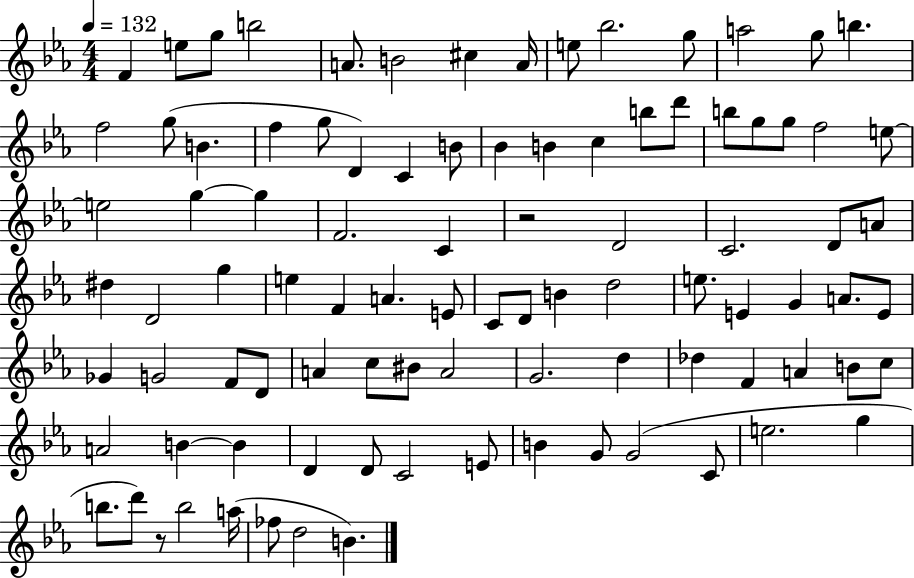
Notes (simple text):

F4/q E5/e G5/e B5/h A4/e. B4/h C#5/q A4/s E5/e Bb5/h. G5/e A5/h G5/e B5/q. F5/h G5/e B4/q. F5/q G5/e D4/q C4/q B4/e Bb4/q B4/q C5/q B5/e D6/e B5/e G5/e G5/e F5/h E5/e E5/h G5/q G5/q F4/h. C4/q R/h D4/h C4/h. D4/e A4/e D#5/q D4/h G5/q E5/q F4/q A4/q. E4/e C4/e D4/e B4/q D5/h E5/e. E4/q G4/q A4/e. E4/e Gb4/q G4/h F4/e D4/e A4/q C5/e B#4/e A4/h G4/h. D5/q Db5/q F4/q A4/q B4/e C5/e A4/h B4/q B4/q D4/q D4/e C4/h E4/e B4/q G4/e G4/h C4/e E5/h. G5/q B5/e. D6/e R/e B5/h A5/s Fb5/e D5/h B4/q.